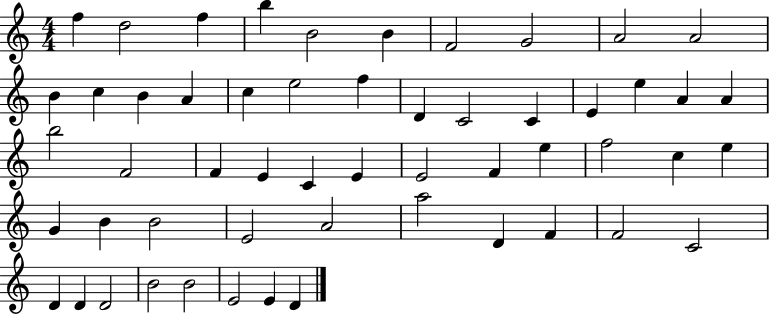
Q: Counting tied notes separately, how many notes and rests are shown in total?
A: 54